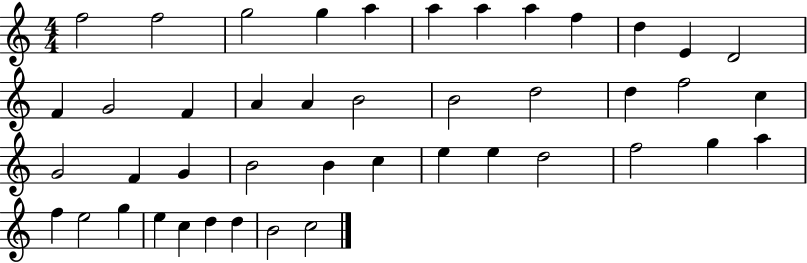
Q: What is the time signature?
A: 4/4